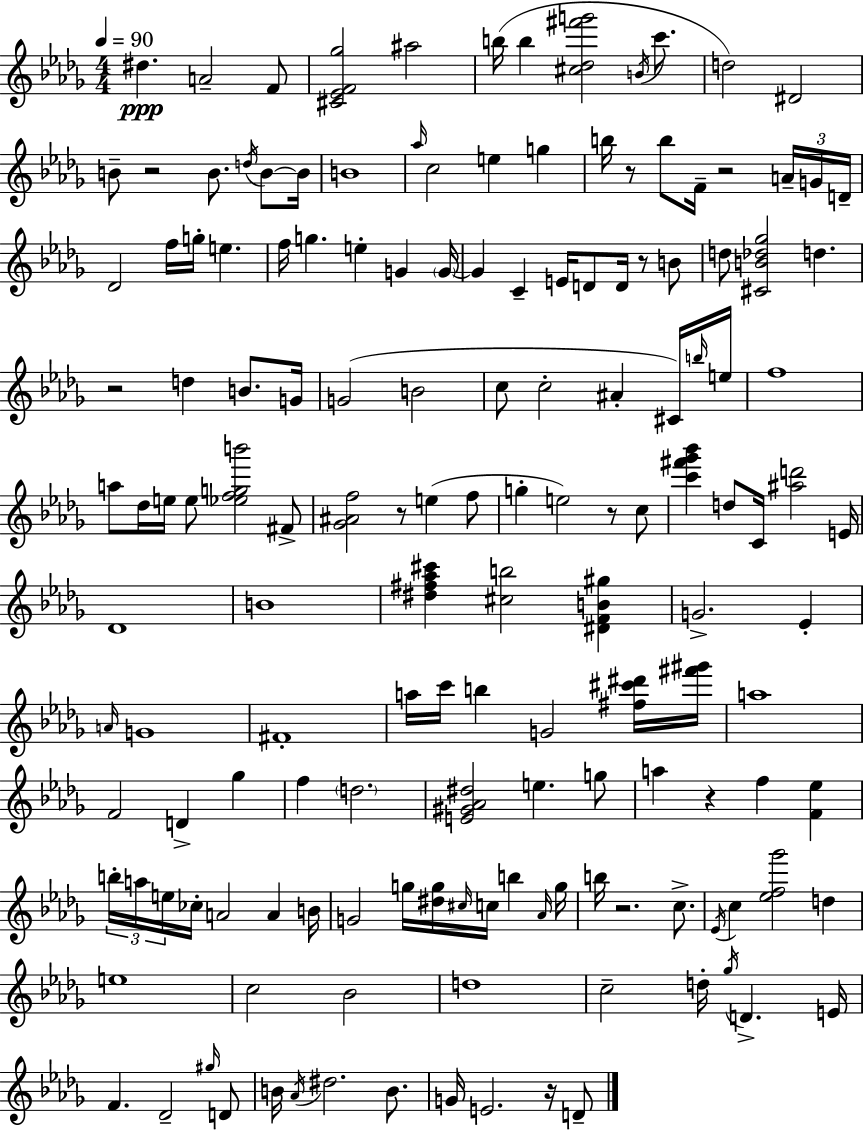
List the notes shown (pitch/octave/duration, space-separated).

D#5/q. A4/h F4/e [C#4,Eb4,F4,Gb5]/h A#5/h B5/s B5/q [C#5,Db5,F#6,G6]/h {B4/s} C6/e. D5/h D#4/h B4/e R/h B4/e. {D5/s} B4/e B4/s B4/w {Ab5/s} C5/h E5/q G5/q B5/s R/e B5/e F4/s R/h 3(A4/s G4/s D4/s) Db4/h F5/s G5/s E5/q. F5/s G5/q. E5/q G4/q G4/s G4/q C4/q E4/s D4/e D4/s R/e B4/e D5/e [C#4,B4,Db5,Gb5]/h D5/q. R/h D5/q B4/e. G4/s G4/h B4/h C5/e C5/h A#4/q C#4/s {B5/s} E5/s F5/w A5/e Db5/s E5/s E5/e [Eb5,F5,G5,B6]/h F#4/e [Gb4,A#4,F5]/h R/e E5/q F5/e G5/q E5/h R/e C5/e [C6,F#6,Gb6,Bb6]/q D5/e C4/s [A#5,D6]/h E4/s Db4/w B4/w [D#5,F#5,Ab5,C#6]/q [C#5,B5]/h [D#4,F4,B4,G#5]/q G4/h. Eb4/q {A4/s} G4/w F#4/w A5/s C6/s B5/q G4/h [F#5,C#6,D#6]/s [F#6,G#6]/s A5/w F4/h D4/q Gb5/q F5/q D5/h. [E4,G#4,Ab4,D#5]/h E5/q. G5/e A5/q R/q F5/q [F4,Eb5]/q 3(B5/s A5/s E5/s) Cb5/s A4/h A4/q B4/s G4/h G5/s [D#5,G5]/s {C#5/s} C5/s B5/q {Ab4/s} G5/s B5/s R/h. C5/e. {Eb4/s} C5/q [Eb5,F5,Gb6]/h D5/q E5/w C5/h Bb4/h D5/w C5/h D5/s {Gb5/s} D4/q. E4/s F4/q. Db4/h {G#5/s} D4/e B4/s {Ab4/s} D#5/h. B4/e. G4/s E4/h. R/s D4/e